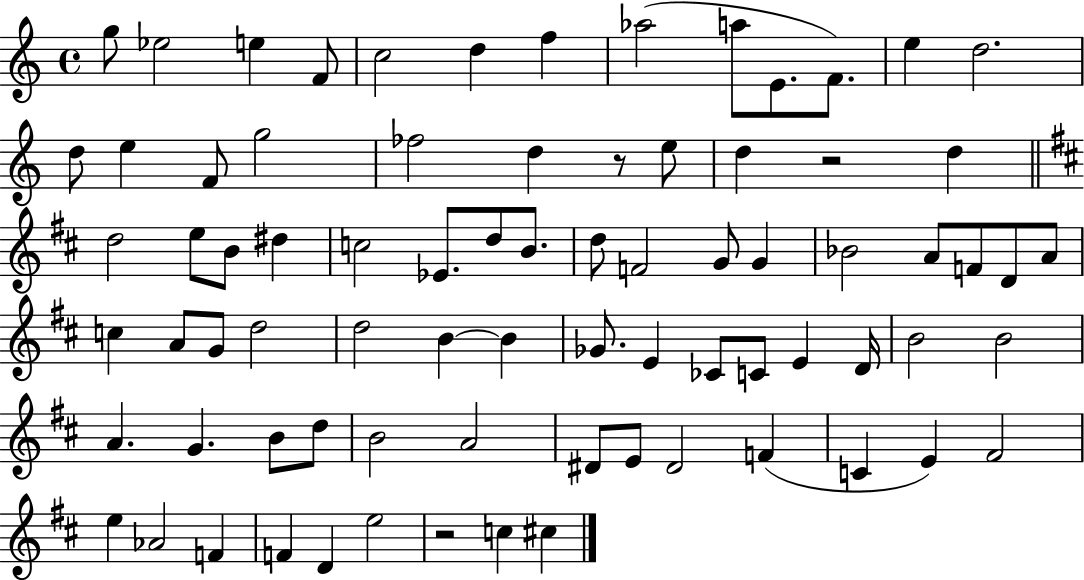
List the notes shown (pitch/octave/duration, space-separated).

G5/e Eb5/h E5/q F4/e C5/h D5/q F5/q Ab5/h A5/e E4/e. F4/e. E5/q D5/h. D5/e E5/q F4/e G5/h Fb5/h D5/q R/e E5/e D5/q R/h D5/q D5/h E5/e B4/e D#5/q C5/h Eb4/e. D5/e B4/e. D5/e F4/h G4/e G4/q Bb4/h A4/e F4/e D4/e A4/e C5/q A4/e G4/e D5/h D5/h B4/q B4/q Gb4/e. E4/q Cb4/e C4/e E4/q D4/s B4/h B4/h A4/q. G4/q. B4/e D5/e B4/h A4/h D#4/e E4/e D#4/h F4/q C4/q E4/q F#4/h E5/q Ab4/h F4/q F4/q D4/q E5/h R/h C5/q C#5/q